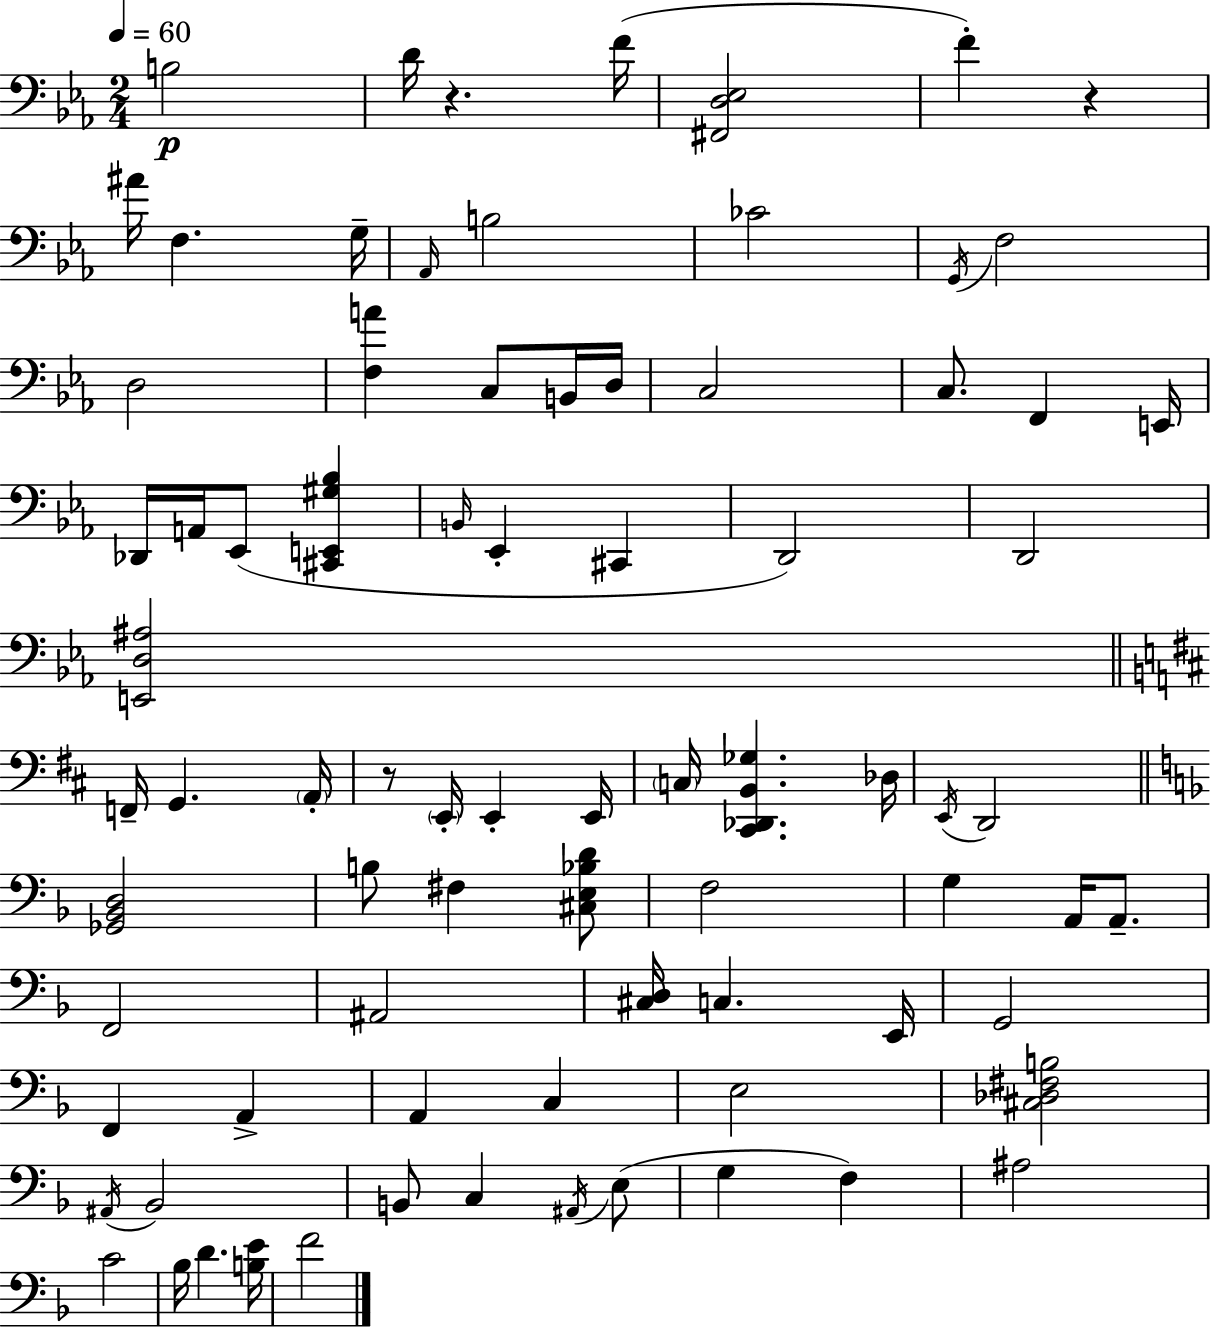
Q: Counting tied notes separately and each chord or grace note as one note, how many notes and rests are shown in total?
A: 80